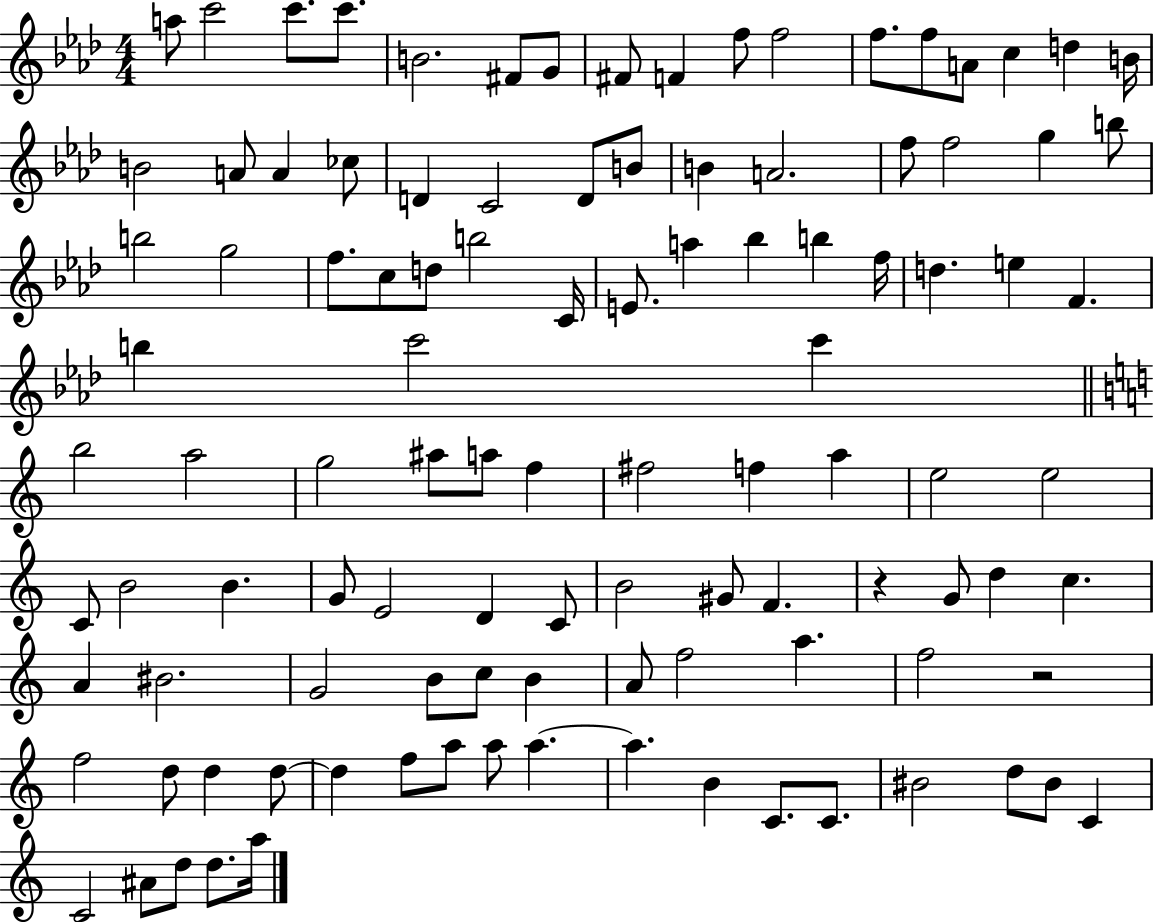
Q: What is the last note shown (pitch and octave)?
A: A5